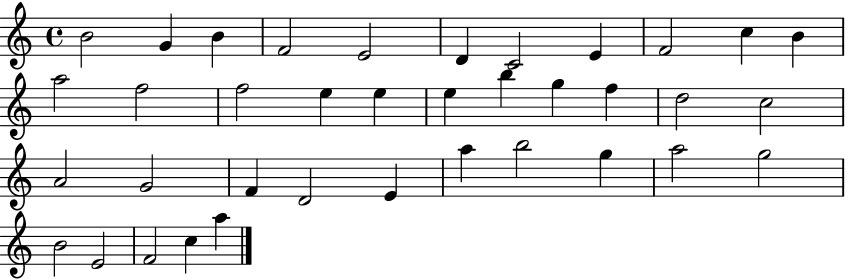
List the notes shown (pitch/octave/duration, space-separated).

B4/h G4/q B4/q F4/h E4/h D4/q C4/h E4/q F4/h C5/q B4/q A5/h F5/h F5/h E5/q E5/q E5/q B5/q G5/q F5/q D5/h C5/h A4/h G4/h F4/q D4/h E4/q A5/q B5/h G5/q A5/h G5/h B4/h E4/h F4/h C5/q A5/q